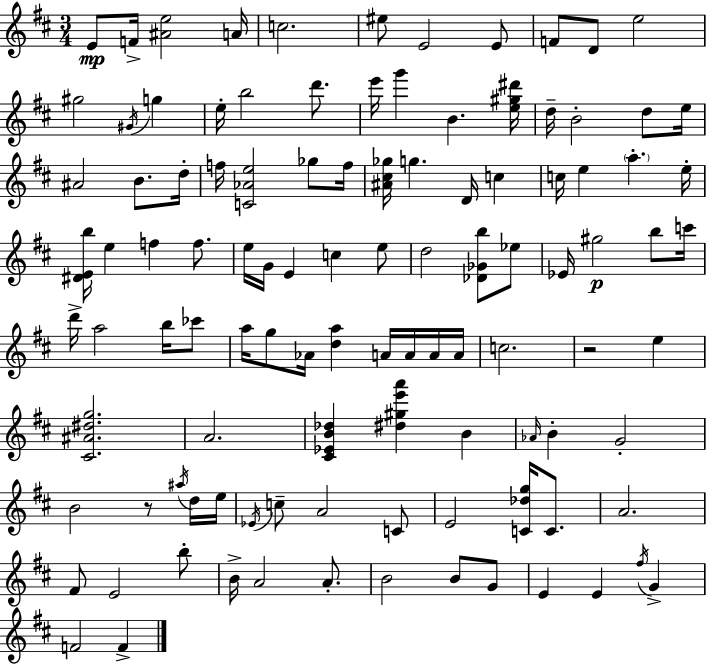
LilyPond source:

{
  \clef treble
  \numericTimeSignature
  \time 3/4
  \key d \major
  e'8\mp f'16-> <ais' e''>2 a'16 | c''2. | eis''8 e'2 e'8 | f'8 d'8 e''2 | \break gis''2 \acciaccatura { gis'16 } g''4 | e''16-. b''2 d'''8. | e'''16 g'''4 b'4. <e'' gis'' dis'''>16 | d''16-- b'2-. d''8 e''16 | \break ais'2 b'8. d''16-. | f''16 <c' aes' e''>2 ges''8 f''16 | <ais' cis'' ges''>16 g''4. d'16 c''4 | c''16 e''4 \parenthesize a''4.-. e''16-. | \break <dis' e' b''>16 e''4 f''4 f''8. | e''16 g'16 e'4 c''4 e''8 | d''2 <des' ges' b''>8 ees''8 | ees'16 gis''2\p b''8 c'''16 | \break d'''16-> a''2 b''16 ces'''8 | a''16 g''8 aes'16 <d'' a''>4 a'16 a'16 a'16 a'16 | c''2. | r2 e''4 | \break <cis' ais' dis'' g''>2. | a'2. | <cis' ees' b' des''>4 <dis'' gis'' e''' a'''>4 b'4 | \grace { aes'16 } b'4-. g'2-. | \break b'2 r8 \acciaccatura { ais''16 } d''16 e''16 | \acciaccatura { ees'16 } c''8-- a'2 c'8 | e'2 <c' des'' g''>16 c'8. | a'2. | \break fis'8 e'2 b''8-. | b'16-> a'2 a'8.-. | b'2 b'8 g'8 | e'4 e'4 \acciaccatura { fis''16 } g'4-> | \break f'2 f'4-> | \bar "|."
}